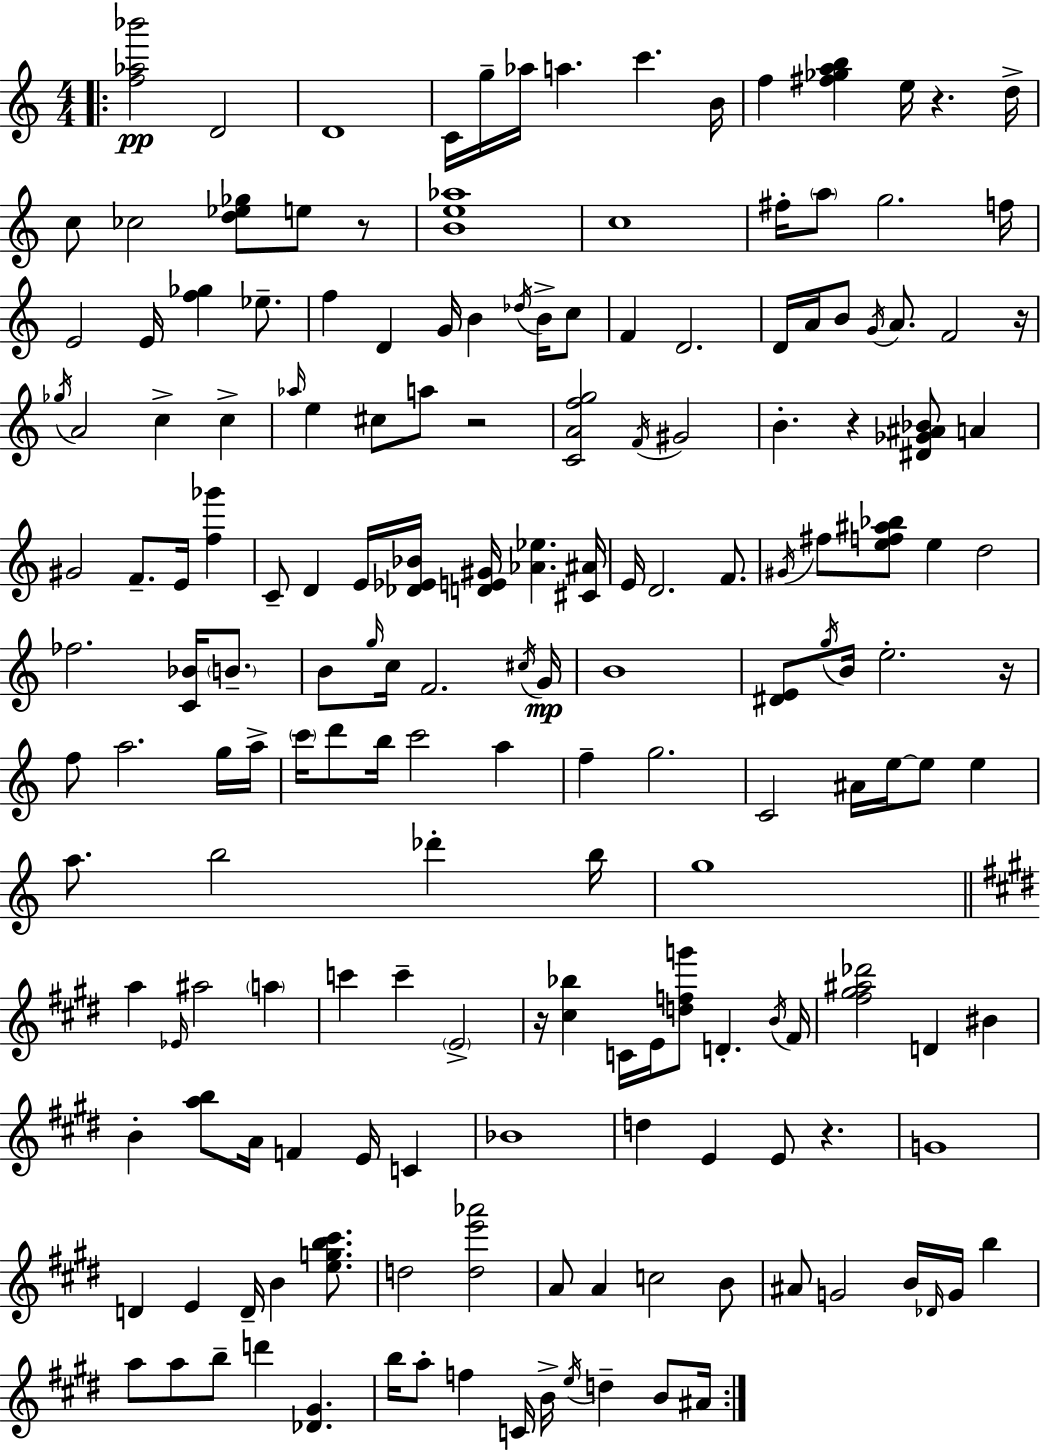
[F5,Ab5,Bb6]/h D4/h D4/w C4/s G5/s Ab5/s A5/q. C6/q. B4/s F5/q [F#5,Gb5,A5,B5]/q E5/s R/q. D5/s C5/e Cb5/h [D5,Eb5,Gb5]/e E5/e R/e [B4,E5,Ab5]/w C5/w F#5/s A5/e G5/h. F5/s E4/h E4/s [F5,Gb5]/q Eb5/e. F5/q D4/q G4/s B4/q {Db5/s} B4/s C5/e F4/q D4/h. D4/s A4/s B4/e {G4/s} A4/e. F4/h R/s {Gb5/s} A4/h C5/q C5/q {Ab5/s} E5/q C#5/e A5/e R/h [C4,A4,F5,G5]/h {F4/s} G#4/h B4/q. R/q [D#4,Gb4,A#4,Bb4]/e A4/q G#4/h F4/e. E4/s [F5,Gb6]/q C4/e D4/q E4/s [Db4,Eb4,Bb4]/s [D4,E4,G#4]/s [Ab4,Eb5]/q. [C#4,A#4]/s E4/s D4/h. F4/e. {G#4/s} F#5/e [E5,F5,A#5,Bb5]/e E5/q D5/h Fb5/h. [C4,Bb4]/s B4/e. B4/e {G5/s} C5/s F4/h. {C#5/s} G4/s B4/w [D#4,E4]/e {G5/s} B4/s E5/h. R/s F5/e A5/h. G5/s A5/s C6/s D6/e B5/s C6/h A5/q F5/q G5/h. C4/h A#4/s E5/s E5/e E5/q A5/e. B5/h Db6/q B5/s G5/w A5/q {Eb4/s} A#5/h A5/q C6/q C6/q E4/h R/s [C#5,Bb5]/q C4/s E4/s [D5,F5,G6]/e D4/q. {B4/s} F#4/s [F#5,G#5,A#5,Db6]/h D4/q B#4/q B4/q [A5,B5]/e A4/s F4/q E4/s C4/q Bb4/w D5/q E4/q E4/e R/q. G4/w D4/q E4/q D4/s B4/q [E5,G5,B5,C#6]/e. D5/h [D5,E6,Ab6]/h A4/e A4/q C5/h B4/e A#4/e G4/h B4/s {Db4/s} G4/s B5/q A5/e A5/e B5/e D6/q [Db4,G#4]/q. B5/s A5/e F5/q C4/s B4/s {E5/s} D5/q B4/e A#4/s